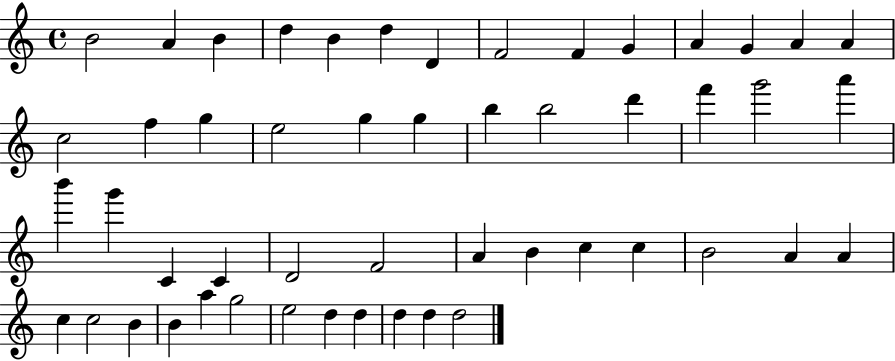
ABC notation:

X:1
T:
M:C
L:1/8
K:C
B4 A2 B2 | d2 B2 d2 D2 | F4 F2 G2 | A2 G2 A2 A2 |
c4 f2 g2 | e4 g2 g2 | b2 b4 d'2 | f'2 g'4 a'2 |
b'2 g'2 C2 C2 | D4 F4 | A2 B2 c2 c2 | B4 A2 A2 |
c2 c4 B2 | B2 a2 g4 | e4 d2 d2 | d2 d2 d4 |]